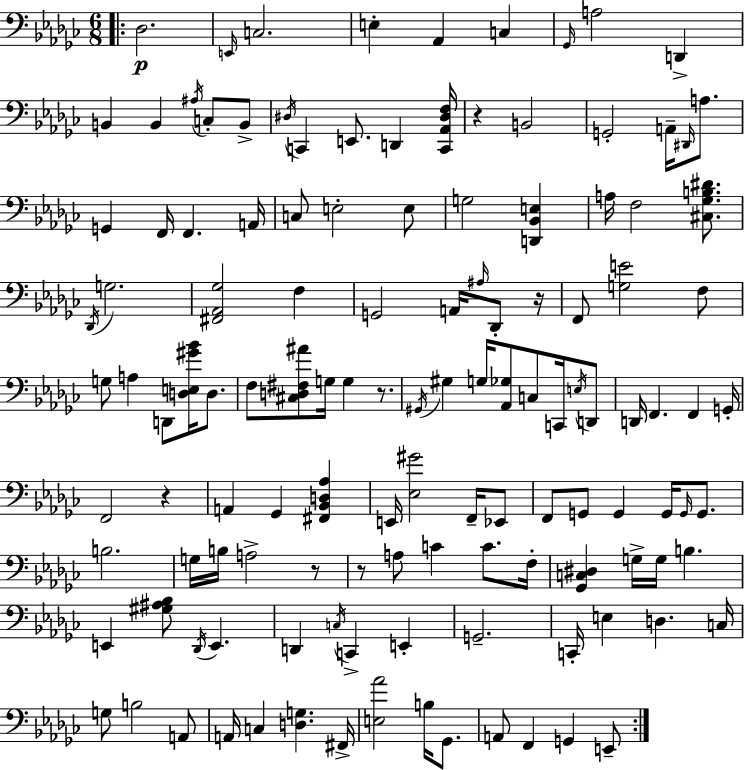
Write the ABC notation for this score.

X:1
T:
M:6/8
L:1/8
K:Ebm clef=bass
|: !p!D,6 | {=E,,/2} =C,6 | .=E,2 A,,2 =C,2 | {G,,/2} =A,4 !accent!=D,,2 |
=B,,2 =B,,2 {/^A,/2} .=C, !accent!=B,, | {/^D,/2} =C,,2 =E,,3/2 =D,,2 [=C,,A,,^D,F,]/2 | z2 =B,,4 | .=G,,4 !tenuto!=A,,/2 {^D,,/2} =A,3/2 |
=G,,2 F,,/2 F,,3 =A,,/2 | =C, .=E,4 =E, | =G,4 [=D,,B,,=E,]2 | =A,/2 F,4 [^C,G,=B,^D]3/2 |
{/D,,/2} =G,6 | [^F,,A,,G,]4 =F,2 | =G,,4 =A,,/2 {^A,/2} .D,, z/2 | F,, [=G,=E]4 F, |
=G, =A,2 =D,, [=D,=E,^GB]/2 =D,3/2 | F, [^C,=D,^F,^A] =G,/2 =G,2 z3/2 | {/^G,,/2} ^G,2 =G,/2 [A,,_G,] =C, =C,,/2 {/=E,/2} =D,, | =D,,/2 F,,3 F,,2 .=G,,/2 |
F,,4 z2 | =A,,2 G,,2 [^F,,B,,=D,_A,]2 | =E,,/2 [_E,^G]4 !tenuto!F,,/2 _E,, | F,, =G,, =G,,2 =G,,/2 {=G,,/2} =G,,3/2 |
=B,6 | =G,/2 =B,/2 !accent!=A,4 z | z =A, =C2 =C3/2 .F,/2 | [G,,=C,^D,]2 !accent!=G,/2 =G,/2 =B,3 |
=E,,2 [^G,^A,B,] {/D,,/2} =E,,3 | =D,,2 {/=C,/2} !accent!=C,,2 .=E,,2 | !tenuto!=G,,6 | .=C,,/2 =E,2 =D,3 =C,/2 |
=G, =B,4 =A,, | =A,,/2 =C,2 [=D,=G,]3 !accent!^F,,/2 | [=E,A]4 =B,/2 G,,3/2 | =A,, F,,2 =G,,2 !tenuto!=E,, :|